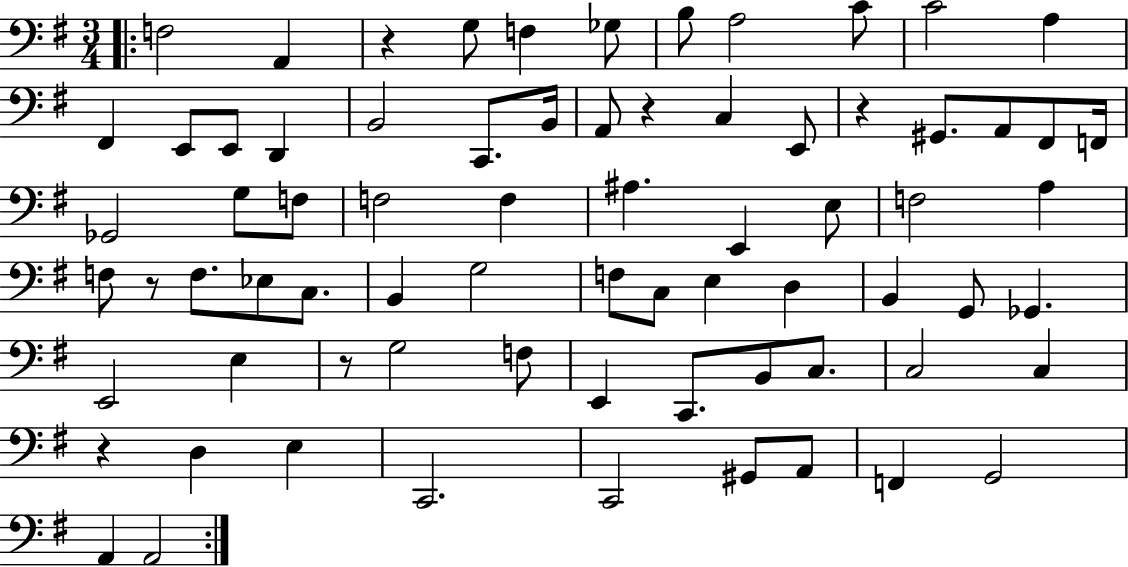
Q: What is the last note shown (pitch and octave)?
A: A2